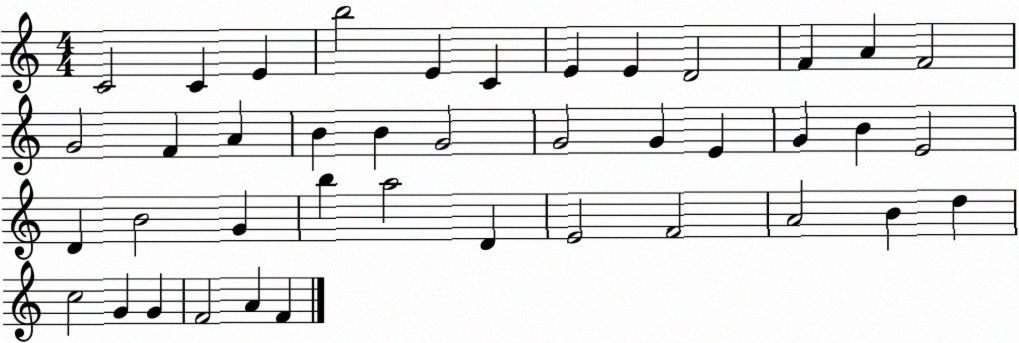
X:1
T:
M:4/4
L:1/8
K:C
C4 C2 E2 | b4 E2 C2 | E2 E2 D4 | F2 A2 F4 |
G4 F2 A2 | B2 B2 G4 | G4 G2 E2 | G2 B2 E4 |
D2 B4 G2 | b2 a4 D2 | E4 F4 | A4 B2 d2 |
c4 G2 G2 | F4 A2 F2 |]